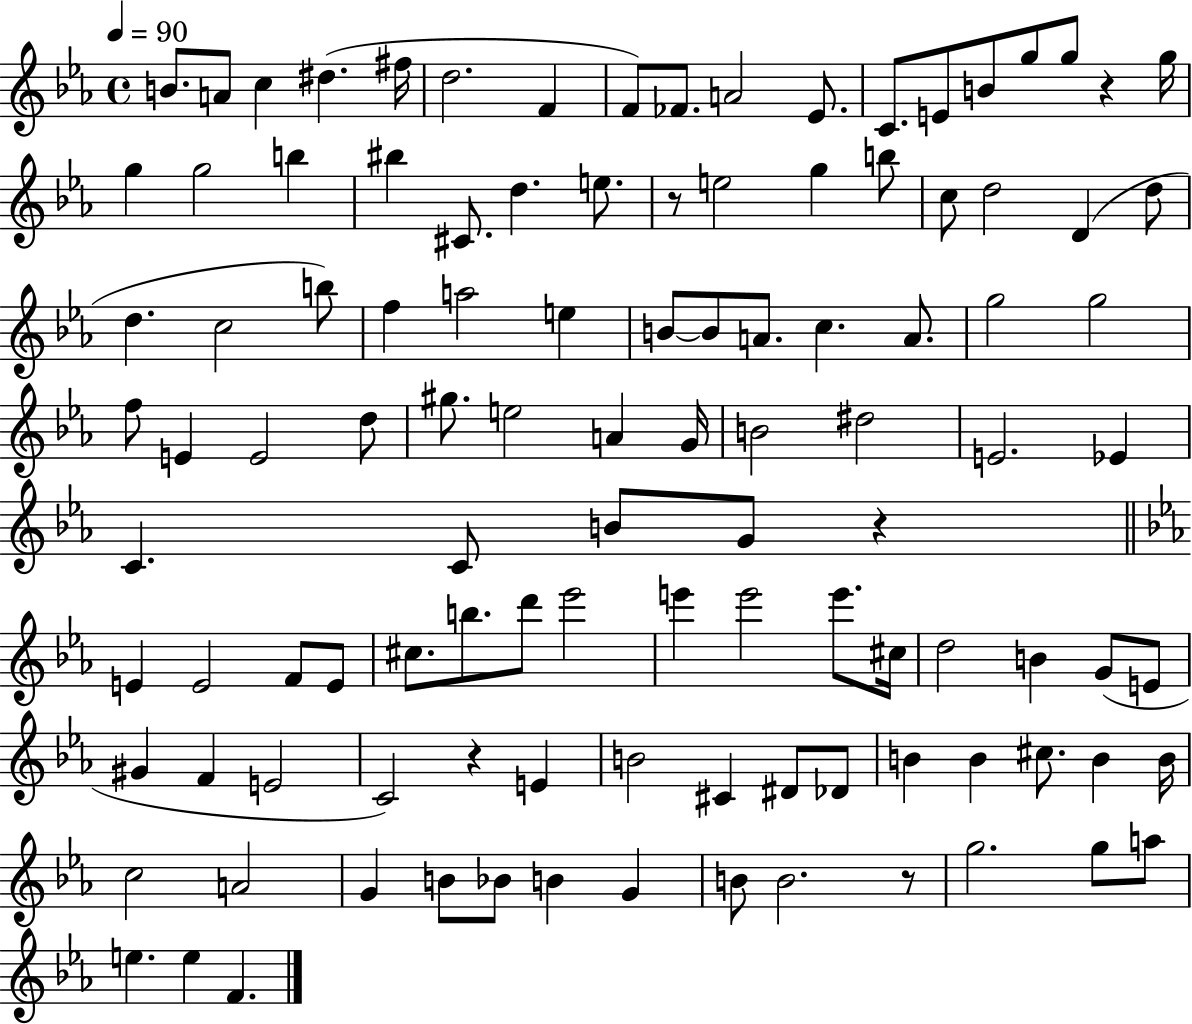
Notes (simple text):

B4/e. A4/e C5/q D#5/q. F#5/s D5/h. F4/q F4/e Fb4/e. A4/h Eb4/e. C4/e. E4/e B4/e G5/e G5/e R/q G5/s G5/q G5/h B5/q B#5/q C#4/e. D5/q. E5/e. R/e E5/h G5/q B5/e C5/e D5/h D4/q D5/e D5/q. C5/h B5/e F5/q A5/h E5/q B4/e B4/e A4/e. C5/q. A4/e. G5/h G5/h F5/e E4/q E4/h D5/e G#5/e. E5/h A4/q G4/s B4/h D#5/h E4/h. Eb4/q C4/q. C4/e B4/e G4/e R/q E4/q E4/h F4/e E4/e C#5/e. B5/e. D6/e Eb6/h E6/q E6/h E6/e. C#5/s D5/h B4/q G4/e E4/e G#4/q F4/q E4/h C4/h R/q E4/q B4/h C#4/q D#4/e Db4/e B4/q B4/q C#5/e. B4/q B4/s C5/h A4/h G4/q B4/e Bb4/e B4/q G4/q B4/e B4/h. R/e G5/h. G5/e A5/e E5/q. E5/q F4/q.